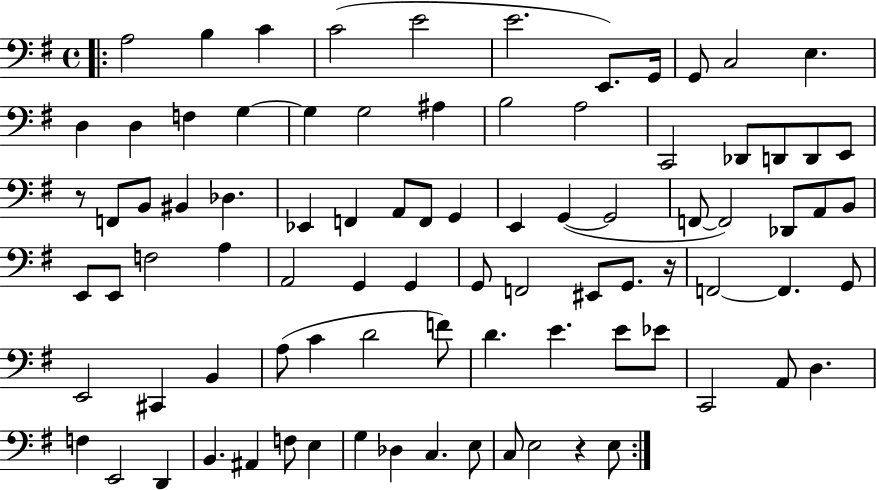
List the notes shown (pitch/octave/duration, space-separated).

A3/h B3/q C4/q C4/h E4/h E4/h. E2/e. G2/s G2/e C3/h E3/q. D3/q D3/q F3/q G3/q G3/q G3/h A#3/q B3/h A3/h C2/h Db2/e D2/e D2/e E2/e R/e F2/e B2/e B#2/q Db3/q. Eb2/q F2/q A2/e F2/e G2/q E2/q G2/q G2/h F2/e F2/h Db2/e A2/e B2/e E2/e E2/e F3/h A3/q A2/h G2/q G2/q G2/e F2/h E#2/e G2/e. R/s F2/h F2/q. G2/e E2/h C#2/q B2/q A3/e C4/q D4/h F4/e D4/q. E4/q. E4/e Eb4/e C2/h A2/e D3/q. F3/q E2/h D2/q B2/q. A#2/q F3/e E3/q G3/q Db3/q C3/q. E3/e C3/e E3/h R/q E3/e